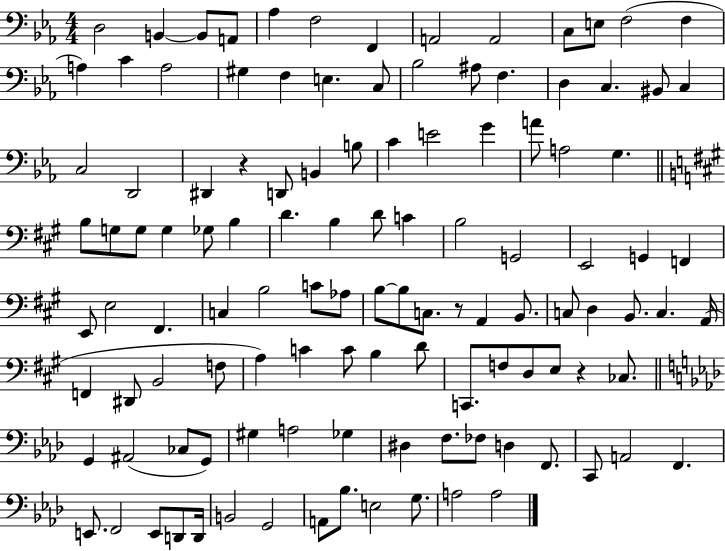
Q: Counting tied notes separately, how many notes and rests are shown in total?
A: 116